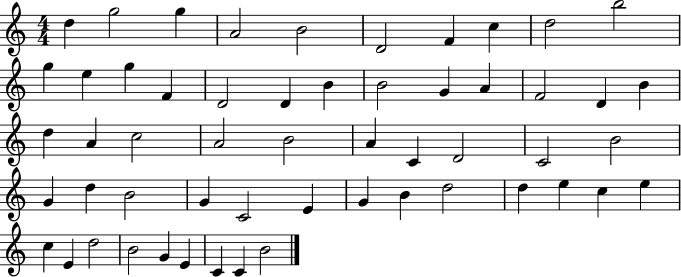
{
  \clef treble
  \numericTimeSignature
  \time 4/4
  \key c \major
  d''4 g''2 g''4 | a'2 b'2 | d'2 f'4 c''4 | d''2 b''2 | \break g''4 e''4 g''4 f'4 | d'2 d'4 b'4 | b'2 g'4 a'4 | f'2 d'4 b'4 | \break d''4 a'4 c''2 | a'2 b'2 | a'4 c'4 d'2 | c'2 b'2 | \break g'4 d''4 b'2 | g'4 c'2 e'4 | g'4 b'4 d''2 | d''4 e''4 c''4 e''4 | \break c''4 e'4 d''2 | b'2 g'4 e'4 | c'4 c'4 b'2 | \bar "|."
}